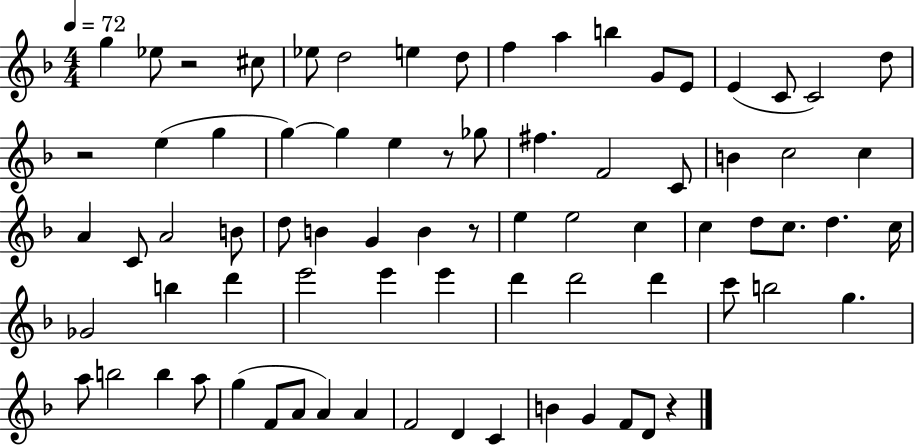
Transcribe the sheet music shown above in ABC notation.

X:1
T:
M:4/4
L:1/8
Q:1/4=72
K:F
g2 _e z4 ^c | _e d4 =e2 d | f2 a2 =b2 G E | (E2 C C4) d |
z4 (e2 g2 | g2-) g2 e2 z _g | ^f3 =F4 C | =B2 c4 c2 |
A2 C A4 =B | d =B2 G2 =B2 z | e2 e4 c2 | c2 d c3/2 d3 c/2 |
_G4 =b2 d'2 | e'4 e'2 e'2 | d'2 d'4 d'2 | c' =b4 g3 |
a =b4 =b2 a | (g2 F A A2) A2 | F4 D2 C2 | =B2 G2 F D z2 |]